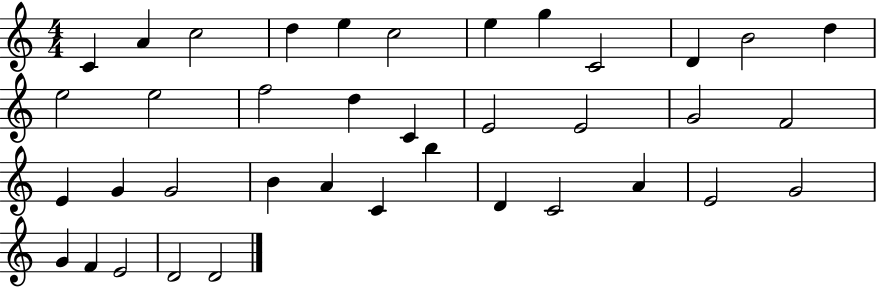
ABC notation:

X:1
T:
M:4/4
L:1/8
K:C
C2 A2 c4 | d2 e2 c4 | e2 g2 C4 | D2 B4 d2 |
e4 e4 | f4 d2 C2 | E4 E4 | G4 F4 |
E2 G2 G4 | B2 A2 C2 b2 | D2 C4 A2 | E4 G4 |
G2 F2 E4 | D4 D4 |]